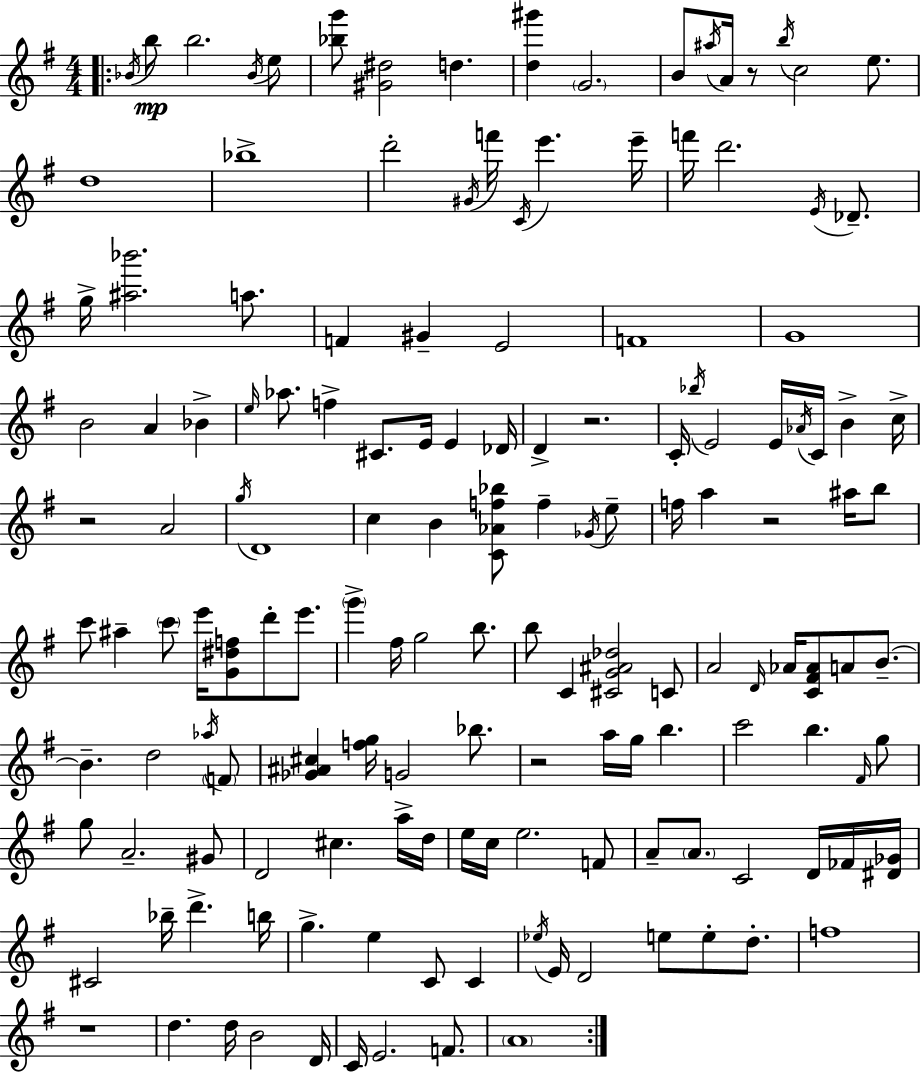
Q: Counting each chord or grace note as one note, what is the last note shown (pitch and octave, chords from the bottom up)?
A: A4